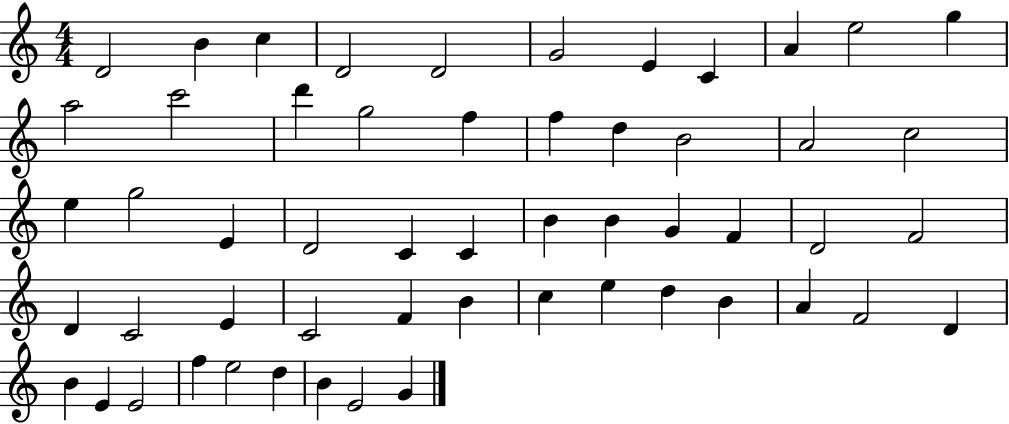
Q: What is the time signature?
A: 4/4